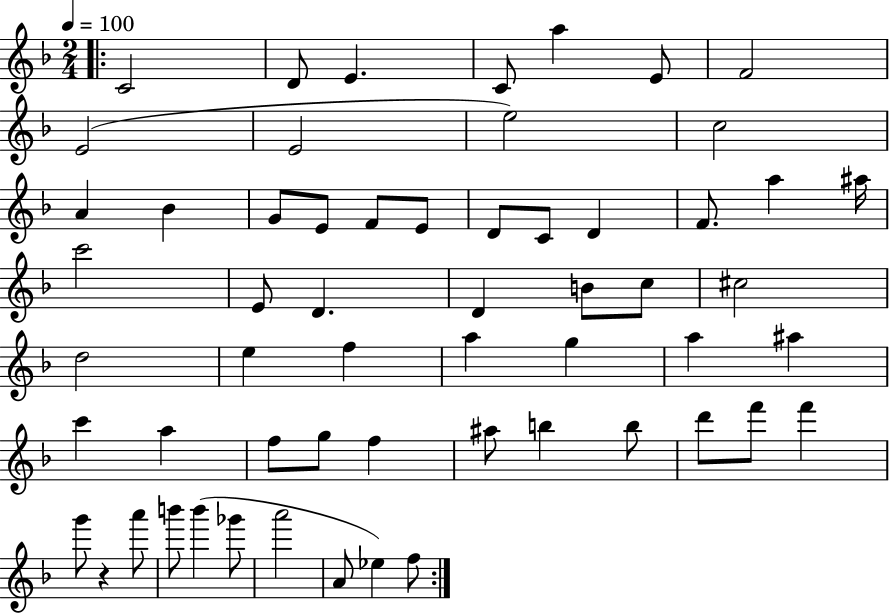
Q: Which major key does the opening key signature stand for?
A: F major